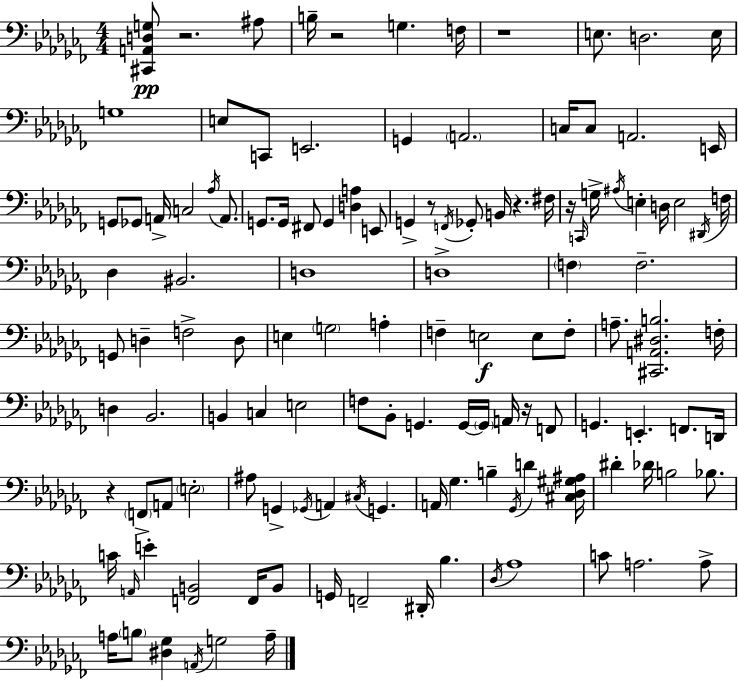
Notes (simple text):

[C#2,A2,D3,G3]/e R/h. A#3/e B3/s R/h G3/q. F3/s R/w E3/e. D3/h. E3/s G3/w E3/e C2/e E2/h. G2/q A2/h. C3/s C3/e A2/h. E2/s G2/e Gb2/e A2/s C3/h {Ab3/s} A2/e. G2/e. G2/s F#2/e G2/q [D3,A3]/q E2/e G2/q R/e {F2/s} Gb2/e B2/s R/q. F#3/s R/s {C2/s} G3/s {A#3/s} E3/q D3/s E3/h {D#2/s} F3/s Db3/q B#2/h. D3/w D3/w F3/q F3/h. G2/e D3/q F3/h D3/e E3/q G3/h A3/q F3/q E3/h E3/e F3/e A3/e. [C#2,A2,D#3,B3]/h. F3/s D3/q Bb2/h. B2/q C3/q E3/h F3/e Bb2/e G2/q. G2/s G2/s A2/s R/s F2/e G2/q. E2/q. F2/e. D2/s R/q F2/e A2/e E3/h A#3/e G2/q {Gb2/s} A2/q {C#3/s} G2/q. A2/s Gb3/q. B3/q {Gb2/s} D4/q [C#3,Db3,G#3,A#3]/s D#4/q Db4/s B3/h Bb3/e. C4/s {A2/s} E4/q [F2,B2]/h F2/s B2/e G2/s F2/h D#2/s Bb3/q. {Db3/s} Ab3/w C4/e A3/h. A3/e A3/s B3/e [D#3,Gb3]/q {A2/s} G3/h A3/s